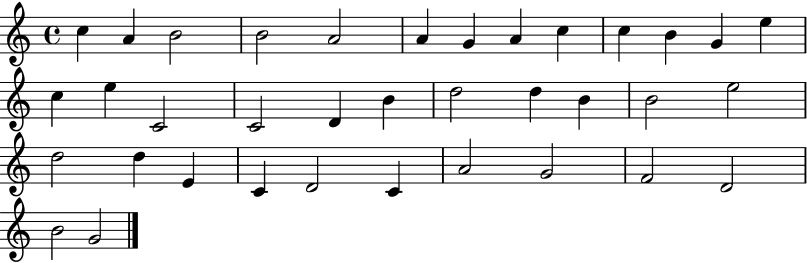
{
  \clef treble
  \time 4/4
  \defaultTimeSignature
  \key c \major
  c''4 a'4 b'2 | b'2 a'2 | a'4 g'4 a'4 c''4 | c''4 b'4 g'4 e''4 | \break c''4 e''4 c'2 | c'2 d'4 b'4 | d''2 d''4 b'4 | b'2 e''2 | \break d''2 d''4 e'4 | c'4 d'2 c'4 | a'2 g'2 | f'2 d'2 | \break b'2 g'2 | \bar "|."
}